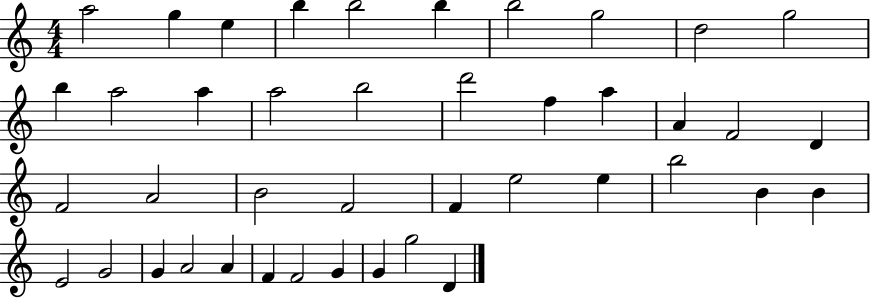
{
  \clef treble
  \numericTimeSignature
  \time 4/4
  \key c \major
  a''2 g''4 e''4 | b''4 b''2 b''4 | b''2 g''2 | d''2 g''2 | \break b''4 a''2 a''4 | a''2 b''2 | d'''2 f''4 a''4 | a'4 f'2 d'4 | \break f'2 a'2 | b'2 f'2 | f'4 e''2 e''4 | b''2 b'4 b'4 | \break e'2 g'2 | g'4 a'2 a'4 | f'4 f'2 g'4 | g'4 g''2 d'4 | \break \bar "|."
}